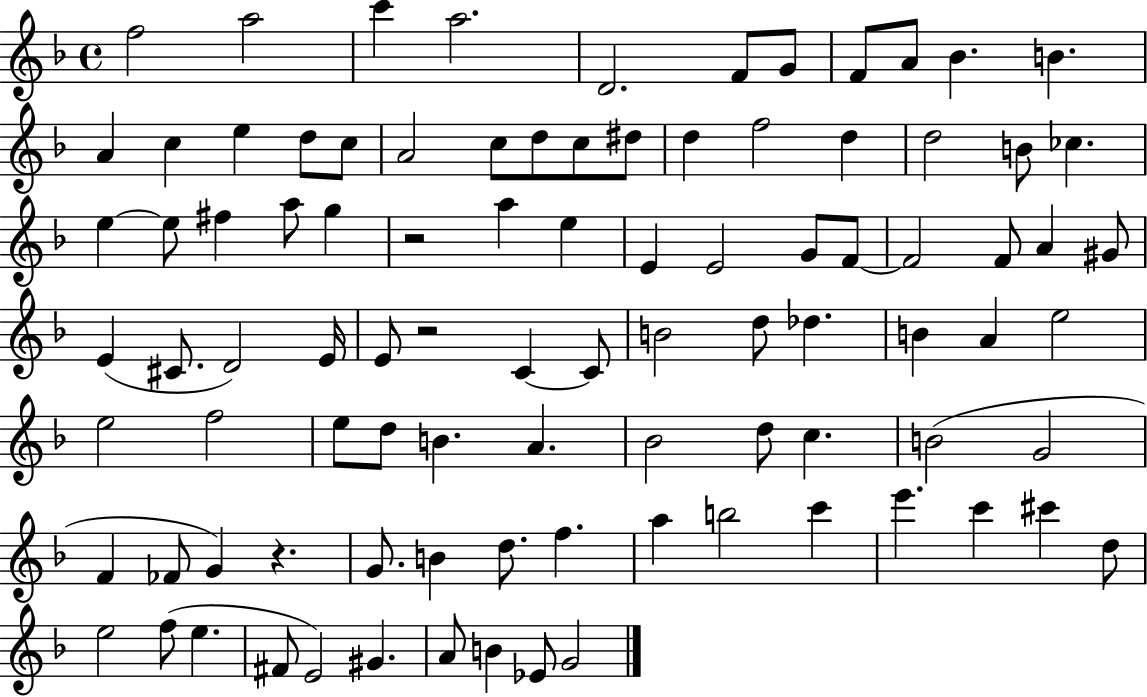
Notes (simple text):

F5/h A5/h C6/q A5/h. D4/h. F4/e G4/e F4/e A4/e Bb4/q. B4/q. A4/q C5/q E5/q D5/e C5/e A4/h C5/e D5/e C5/e D#5/e D5/q F5/h D5/q D5/h B4/e Cb5/q. E5/q E5/e F#5/q A5/e G5/q R/h A5/q E5/q E4/q E4/h G4/e F4/e F4/h F4/e A4/q G#4/e E4/q C#4/e. D4/h E4/s E4/e R/h C4/q C4/e B4/h D5/e Db5/q. B4/q A4/q E5/h E5/h F5/h E5/e D5/e B4/q. A4/q. Bb4/h D5/e C5/q. B4/h G4/h F4/q Fb4/e G4/q R/q. G4/e. B4/q D5/e. F5/q. A5/q B5/h C6/q E6/q. C6/q C#6/q D5/e E5/h F5/e E5/q. F#4/e E4/h G#4/q. A4/e B4/q Eb4/e G4/h